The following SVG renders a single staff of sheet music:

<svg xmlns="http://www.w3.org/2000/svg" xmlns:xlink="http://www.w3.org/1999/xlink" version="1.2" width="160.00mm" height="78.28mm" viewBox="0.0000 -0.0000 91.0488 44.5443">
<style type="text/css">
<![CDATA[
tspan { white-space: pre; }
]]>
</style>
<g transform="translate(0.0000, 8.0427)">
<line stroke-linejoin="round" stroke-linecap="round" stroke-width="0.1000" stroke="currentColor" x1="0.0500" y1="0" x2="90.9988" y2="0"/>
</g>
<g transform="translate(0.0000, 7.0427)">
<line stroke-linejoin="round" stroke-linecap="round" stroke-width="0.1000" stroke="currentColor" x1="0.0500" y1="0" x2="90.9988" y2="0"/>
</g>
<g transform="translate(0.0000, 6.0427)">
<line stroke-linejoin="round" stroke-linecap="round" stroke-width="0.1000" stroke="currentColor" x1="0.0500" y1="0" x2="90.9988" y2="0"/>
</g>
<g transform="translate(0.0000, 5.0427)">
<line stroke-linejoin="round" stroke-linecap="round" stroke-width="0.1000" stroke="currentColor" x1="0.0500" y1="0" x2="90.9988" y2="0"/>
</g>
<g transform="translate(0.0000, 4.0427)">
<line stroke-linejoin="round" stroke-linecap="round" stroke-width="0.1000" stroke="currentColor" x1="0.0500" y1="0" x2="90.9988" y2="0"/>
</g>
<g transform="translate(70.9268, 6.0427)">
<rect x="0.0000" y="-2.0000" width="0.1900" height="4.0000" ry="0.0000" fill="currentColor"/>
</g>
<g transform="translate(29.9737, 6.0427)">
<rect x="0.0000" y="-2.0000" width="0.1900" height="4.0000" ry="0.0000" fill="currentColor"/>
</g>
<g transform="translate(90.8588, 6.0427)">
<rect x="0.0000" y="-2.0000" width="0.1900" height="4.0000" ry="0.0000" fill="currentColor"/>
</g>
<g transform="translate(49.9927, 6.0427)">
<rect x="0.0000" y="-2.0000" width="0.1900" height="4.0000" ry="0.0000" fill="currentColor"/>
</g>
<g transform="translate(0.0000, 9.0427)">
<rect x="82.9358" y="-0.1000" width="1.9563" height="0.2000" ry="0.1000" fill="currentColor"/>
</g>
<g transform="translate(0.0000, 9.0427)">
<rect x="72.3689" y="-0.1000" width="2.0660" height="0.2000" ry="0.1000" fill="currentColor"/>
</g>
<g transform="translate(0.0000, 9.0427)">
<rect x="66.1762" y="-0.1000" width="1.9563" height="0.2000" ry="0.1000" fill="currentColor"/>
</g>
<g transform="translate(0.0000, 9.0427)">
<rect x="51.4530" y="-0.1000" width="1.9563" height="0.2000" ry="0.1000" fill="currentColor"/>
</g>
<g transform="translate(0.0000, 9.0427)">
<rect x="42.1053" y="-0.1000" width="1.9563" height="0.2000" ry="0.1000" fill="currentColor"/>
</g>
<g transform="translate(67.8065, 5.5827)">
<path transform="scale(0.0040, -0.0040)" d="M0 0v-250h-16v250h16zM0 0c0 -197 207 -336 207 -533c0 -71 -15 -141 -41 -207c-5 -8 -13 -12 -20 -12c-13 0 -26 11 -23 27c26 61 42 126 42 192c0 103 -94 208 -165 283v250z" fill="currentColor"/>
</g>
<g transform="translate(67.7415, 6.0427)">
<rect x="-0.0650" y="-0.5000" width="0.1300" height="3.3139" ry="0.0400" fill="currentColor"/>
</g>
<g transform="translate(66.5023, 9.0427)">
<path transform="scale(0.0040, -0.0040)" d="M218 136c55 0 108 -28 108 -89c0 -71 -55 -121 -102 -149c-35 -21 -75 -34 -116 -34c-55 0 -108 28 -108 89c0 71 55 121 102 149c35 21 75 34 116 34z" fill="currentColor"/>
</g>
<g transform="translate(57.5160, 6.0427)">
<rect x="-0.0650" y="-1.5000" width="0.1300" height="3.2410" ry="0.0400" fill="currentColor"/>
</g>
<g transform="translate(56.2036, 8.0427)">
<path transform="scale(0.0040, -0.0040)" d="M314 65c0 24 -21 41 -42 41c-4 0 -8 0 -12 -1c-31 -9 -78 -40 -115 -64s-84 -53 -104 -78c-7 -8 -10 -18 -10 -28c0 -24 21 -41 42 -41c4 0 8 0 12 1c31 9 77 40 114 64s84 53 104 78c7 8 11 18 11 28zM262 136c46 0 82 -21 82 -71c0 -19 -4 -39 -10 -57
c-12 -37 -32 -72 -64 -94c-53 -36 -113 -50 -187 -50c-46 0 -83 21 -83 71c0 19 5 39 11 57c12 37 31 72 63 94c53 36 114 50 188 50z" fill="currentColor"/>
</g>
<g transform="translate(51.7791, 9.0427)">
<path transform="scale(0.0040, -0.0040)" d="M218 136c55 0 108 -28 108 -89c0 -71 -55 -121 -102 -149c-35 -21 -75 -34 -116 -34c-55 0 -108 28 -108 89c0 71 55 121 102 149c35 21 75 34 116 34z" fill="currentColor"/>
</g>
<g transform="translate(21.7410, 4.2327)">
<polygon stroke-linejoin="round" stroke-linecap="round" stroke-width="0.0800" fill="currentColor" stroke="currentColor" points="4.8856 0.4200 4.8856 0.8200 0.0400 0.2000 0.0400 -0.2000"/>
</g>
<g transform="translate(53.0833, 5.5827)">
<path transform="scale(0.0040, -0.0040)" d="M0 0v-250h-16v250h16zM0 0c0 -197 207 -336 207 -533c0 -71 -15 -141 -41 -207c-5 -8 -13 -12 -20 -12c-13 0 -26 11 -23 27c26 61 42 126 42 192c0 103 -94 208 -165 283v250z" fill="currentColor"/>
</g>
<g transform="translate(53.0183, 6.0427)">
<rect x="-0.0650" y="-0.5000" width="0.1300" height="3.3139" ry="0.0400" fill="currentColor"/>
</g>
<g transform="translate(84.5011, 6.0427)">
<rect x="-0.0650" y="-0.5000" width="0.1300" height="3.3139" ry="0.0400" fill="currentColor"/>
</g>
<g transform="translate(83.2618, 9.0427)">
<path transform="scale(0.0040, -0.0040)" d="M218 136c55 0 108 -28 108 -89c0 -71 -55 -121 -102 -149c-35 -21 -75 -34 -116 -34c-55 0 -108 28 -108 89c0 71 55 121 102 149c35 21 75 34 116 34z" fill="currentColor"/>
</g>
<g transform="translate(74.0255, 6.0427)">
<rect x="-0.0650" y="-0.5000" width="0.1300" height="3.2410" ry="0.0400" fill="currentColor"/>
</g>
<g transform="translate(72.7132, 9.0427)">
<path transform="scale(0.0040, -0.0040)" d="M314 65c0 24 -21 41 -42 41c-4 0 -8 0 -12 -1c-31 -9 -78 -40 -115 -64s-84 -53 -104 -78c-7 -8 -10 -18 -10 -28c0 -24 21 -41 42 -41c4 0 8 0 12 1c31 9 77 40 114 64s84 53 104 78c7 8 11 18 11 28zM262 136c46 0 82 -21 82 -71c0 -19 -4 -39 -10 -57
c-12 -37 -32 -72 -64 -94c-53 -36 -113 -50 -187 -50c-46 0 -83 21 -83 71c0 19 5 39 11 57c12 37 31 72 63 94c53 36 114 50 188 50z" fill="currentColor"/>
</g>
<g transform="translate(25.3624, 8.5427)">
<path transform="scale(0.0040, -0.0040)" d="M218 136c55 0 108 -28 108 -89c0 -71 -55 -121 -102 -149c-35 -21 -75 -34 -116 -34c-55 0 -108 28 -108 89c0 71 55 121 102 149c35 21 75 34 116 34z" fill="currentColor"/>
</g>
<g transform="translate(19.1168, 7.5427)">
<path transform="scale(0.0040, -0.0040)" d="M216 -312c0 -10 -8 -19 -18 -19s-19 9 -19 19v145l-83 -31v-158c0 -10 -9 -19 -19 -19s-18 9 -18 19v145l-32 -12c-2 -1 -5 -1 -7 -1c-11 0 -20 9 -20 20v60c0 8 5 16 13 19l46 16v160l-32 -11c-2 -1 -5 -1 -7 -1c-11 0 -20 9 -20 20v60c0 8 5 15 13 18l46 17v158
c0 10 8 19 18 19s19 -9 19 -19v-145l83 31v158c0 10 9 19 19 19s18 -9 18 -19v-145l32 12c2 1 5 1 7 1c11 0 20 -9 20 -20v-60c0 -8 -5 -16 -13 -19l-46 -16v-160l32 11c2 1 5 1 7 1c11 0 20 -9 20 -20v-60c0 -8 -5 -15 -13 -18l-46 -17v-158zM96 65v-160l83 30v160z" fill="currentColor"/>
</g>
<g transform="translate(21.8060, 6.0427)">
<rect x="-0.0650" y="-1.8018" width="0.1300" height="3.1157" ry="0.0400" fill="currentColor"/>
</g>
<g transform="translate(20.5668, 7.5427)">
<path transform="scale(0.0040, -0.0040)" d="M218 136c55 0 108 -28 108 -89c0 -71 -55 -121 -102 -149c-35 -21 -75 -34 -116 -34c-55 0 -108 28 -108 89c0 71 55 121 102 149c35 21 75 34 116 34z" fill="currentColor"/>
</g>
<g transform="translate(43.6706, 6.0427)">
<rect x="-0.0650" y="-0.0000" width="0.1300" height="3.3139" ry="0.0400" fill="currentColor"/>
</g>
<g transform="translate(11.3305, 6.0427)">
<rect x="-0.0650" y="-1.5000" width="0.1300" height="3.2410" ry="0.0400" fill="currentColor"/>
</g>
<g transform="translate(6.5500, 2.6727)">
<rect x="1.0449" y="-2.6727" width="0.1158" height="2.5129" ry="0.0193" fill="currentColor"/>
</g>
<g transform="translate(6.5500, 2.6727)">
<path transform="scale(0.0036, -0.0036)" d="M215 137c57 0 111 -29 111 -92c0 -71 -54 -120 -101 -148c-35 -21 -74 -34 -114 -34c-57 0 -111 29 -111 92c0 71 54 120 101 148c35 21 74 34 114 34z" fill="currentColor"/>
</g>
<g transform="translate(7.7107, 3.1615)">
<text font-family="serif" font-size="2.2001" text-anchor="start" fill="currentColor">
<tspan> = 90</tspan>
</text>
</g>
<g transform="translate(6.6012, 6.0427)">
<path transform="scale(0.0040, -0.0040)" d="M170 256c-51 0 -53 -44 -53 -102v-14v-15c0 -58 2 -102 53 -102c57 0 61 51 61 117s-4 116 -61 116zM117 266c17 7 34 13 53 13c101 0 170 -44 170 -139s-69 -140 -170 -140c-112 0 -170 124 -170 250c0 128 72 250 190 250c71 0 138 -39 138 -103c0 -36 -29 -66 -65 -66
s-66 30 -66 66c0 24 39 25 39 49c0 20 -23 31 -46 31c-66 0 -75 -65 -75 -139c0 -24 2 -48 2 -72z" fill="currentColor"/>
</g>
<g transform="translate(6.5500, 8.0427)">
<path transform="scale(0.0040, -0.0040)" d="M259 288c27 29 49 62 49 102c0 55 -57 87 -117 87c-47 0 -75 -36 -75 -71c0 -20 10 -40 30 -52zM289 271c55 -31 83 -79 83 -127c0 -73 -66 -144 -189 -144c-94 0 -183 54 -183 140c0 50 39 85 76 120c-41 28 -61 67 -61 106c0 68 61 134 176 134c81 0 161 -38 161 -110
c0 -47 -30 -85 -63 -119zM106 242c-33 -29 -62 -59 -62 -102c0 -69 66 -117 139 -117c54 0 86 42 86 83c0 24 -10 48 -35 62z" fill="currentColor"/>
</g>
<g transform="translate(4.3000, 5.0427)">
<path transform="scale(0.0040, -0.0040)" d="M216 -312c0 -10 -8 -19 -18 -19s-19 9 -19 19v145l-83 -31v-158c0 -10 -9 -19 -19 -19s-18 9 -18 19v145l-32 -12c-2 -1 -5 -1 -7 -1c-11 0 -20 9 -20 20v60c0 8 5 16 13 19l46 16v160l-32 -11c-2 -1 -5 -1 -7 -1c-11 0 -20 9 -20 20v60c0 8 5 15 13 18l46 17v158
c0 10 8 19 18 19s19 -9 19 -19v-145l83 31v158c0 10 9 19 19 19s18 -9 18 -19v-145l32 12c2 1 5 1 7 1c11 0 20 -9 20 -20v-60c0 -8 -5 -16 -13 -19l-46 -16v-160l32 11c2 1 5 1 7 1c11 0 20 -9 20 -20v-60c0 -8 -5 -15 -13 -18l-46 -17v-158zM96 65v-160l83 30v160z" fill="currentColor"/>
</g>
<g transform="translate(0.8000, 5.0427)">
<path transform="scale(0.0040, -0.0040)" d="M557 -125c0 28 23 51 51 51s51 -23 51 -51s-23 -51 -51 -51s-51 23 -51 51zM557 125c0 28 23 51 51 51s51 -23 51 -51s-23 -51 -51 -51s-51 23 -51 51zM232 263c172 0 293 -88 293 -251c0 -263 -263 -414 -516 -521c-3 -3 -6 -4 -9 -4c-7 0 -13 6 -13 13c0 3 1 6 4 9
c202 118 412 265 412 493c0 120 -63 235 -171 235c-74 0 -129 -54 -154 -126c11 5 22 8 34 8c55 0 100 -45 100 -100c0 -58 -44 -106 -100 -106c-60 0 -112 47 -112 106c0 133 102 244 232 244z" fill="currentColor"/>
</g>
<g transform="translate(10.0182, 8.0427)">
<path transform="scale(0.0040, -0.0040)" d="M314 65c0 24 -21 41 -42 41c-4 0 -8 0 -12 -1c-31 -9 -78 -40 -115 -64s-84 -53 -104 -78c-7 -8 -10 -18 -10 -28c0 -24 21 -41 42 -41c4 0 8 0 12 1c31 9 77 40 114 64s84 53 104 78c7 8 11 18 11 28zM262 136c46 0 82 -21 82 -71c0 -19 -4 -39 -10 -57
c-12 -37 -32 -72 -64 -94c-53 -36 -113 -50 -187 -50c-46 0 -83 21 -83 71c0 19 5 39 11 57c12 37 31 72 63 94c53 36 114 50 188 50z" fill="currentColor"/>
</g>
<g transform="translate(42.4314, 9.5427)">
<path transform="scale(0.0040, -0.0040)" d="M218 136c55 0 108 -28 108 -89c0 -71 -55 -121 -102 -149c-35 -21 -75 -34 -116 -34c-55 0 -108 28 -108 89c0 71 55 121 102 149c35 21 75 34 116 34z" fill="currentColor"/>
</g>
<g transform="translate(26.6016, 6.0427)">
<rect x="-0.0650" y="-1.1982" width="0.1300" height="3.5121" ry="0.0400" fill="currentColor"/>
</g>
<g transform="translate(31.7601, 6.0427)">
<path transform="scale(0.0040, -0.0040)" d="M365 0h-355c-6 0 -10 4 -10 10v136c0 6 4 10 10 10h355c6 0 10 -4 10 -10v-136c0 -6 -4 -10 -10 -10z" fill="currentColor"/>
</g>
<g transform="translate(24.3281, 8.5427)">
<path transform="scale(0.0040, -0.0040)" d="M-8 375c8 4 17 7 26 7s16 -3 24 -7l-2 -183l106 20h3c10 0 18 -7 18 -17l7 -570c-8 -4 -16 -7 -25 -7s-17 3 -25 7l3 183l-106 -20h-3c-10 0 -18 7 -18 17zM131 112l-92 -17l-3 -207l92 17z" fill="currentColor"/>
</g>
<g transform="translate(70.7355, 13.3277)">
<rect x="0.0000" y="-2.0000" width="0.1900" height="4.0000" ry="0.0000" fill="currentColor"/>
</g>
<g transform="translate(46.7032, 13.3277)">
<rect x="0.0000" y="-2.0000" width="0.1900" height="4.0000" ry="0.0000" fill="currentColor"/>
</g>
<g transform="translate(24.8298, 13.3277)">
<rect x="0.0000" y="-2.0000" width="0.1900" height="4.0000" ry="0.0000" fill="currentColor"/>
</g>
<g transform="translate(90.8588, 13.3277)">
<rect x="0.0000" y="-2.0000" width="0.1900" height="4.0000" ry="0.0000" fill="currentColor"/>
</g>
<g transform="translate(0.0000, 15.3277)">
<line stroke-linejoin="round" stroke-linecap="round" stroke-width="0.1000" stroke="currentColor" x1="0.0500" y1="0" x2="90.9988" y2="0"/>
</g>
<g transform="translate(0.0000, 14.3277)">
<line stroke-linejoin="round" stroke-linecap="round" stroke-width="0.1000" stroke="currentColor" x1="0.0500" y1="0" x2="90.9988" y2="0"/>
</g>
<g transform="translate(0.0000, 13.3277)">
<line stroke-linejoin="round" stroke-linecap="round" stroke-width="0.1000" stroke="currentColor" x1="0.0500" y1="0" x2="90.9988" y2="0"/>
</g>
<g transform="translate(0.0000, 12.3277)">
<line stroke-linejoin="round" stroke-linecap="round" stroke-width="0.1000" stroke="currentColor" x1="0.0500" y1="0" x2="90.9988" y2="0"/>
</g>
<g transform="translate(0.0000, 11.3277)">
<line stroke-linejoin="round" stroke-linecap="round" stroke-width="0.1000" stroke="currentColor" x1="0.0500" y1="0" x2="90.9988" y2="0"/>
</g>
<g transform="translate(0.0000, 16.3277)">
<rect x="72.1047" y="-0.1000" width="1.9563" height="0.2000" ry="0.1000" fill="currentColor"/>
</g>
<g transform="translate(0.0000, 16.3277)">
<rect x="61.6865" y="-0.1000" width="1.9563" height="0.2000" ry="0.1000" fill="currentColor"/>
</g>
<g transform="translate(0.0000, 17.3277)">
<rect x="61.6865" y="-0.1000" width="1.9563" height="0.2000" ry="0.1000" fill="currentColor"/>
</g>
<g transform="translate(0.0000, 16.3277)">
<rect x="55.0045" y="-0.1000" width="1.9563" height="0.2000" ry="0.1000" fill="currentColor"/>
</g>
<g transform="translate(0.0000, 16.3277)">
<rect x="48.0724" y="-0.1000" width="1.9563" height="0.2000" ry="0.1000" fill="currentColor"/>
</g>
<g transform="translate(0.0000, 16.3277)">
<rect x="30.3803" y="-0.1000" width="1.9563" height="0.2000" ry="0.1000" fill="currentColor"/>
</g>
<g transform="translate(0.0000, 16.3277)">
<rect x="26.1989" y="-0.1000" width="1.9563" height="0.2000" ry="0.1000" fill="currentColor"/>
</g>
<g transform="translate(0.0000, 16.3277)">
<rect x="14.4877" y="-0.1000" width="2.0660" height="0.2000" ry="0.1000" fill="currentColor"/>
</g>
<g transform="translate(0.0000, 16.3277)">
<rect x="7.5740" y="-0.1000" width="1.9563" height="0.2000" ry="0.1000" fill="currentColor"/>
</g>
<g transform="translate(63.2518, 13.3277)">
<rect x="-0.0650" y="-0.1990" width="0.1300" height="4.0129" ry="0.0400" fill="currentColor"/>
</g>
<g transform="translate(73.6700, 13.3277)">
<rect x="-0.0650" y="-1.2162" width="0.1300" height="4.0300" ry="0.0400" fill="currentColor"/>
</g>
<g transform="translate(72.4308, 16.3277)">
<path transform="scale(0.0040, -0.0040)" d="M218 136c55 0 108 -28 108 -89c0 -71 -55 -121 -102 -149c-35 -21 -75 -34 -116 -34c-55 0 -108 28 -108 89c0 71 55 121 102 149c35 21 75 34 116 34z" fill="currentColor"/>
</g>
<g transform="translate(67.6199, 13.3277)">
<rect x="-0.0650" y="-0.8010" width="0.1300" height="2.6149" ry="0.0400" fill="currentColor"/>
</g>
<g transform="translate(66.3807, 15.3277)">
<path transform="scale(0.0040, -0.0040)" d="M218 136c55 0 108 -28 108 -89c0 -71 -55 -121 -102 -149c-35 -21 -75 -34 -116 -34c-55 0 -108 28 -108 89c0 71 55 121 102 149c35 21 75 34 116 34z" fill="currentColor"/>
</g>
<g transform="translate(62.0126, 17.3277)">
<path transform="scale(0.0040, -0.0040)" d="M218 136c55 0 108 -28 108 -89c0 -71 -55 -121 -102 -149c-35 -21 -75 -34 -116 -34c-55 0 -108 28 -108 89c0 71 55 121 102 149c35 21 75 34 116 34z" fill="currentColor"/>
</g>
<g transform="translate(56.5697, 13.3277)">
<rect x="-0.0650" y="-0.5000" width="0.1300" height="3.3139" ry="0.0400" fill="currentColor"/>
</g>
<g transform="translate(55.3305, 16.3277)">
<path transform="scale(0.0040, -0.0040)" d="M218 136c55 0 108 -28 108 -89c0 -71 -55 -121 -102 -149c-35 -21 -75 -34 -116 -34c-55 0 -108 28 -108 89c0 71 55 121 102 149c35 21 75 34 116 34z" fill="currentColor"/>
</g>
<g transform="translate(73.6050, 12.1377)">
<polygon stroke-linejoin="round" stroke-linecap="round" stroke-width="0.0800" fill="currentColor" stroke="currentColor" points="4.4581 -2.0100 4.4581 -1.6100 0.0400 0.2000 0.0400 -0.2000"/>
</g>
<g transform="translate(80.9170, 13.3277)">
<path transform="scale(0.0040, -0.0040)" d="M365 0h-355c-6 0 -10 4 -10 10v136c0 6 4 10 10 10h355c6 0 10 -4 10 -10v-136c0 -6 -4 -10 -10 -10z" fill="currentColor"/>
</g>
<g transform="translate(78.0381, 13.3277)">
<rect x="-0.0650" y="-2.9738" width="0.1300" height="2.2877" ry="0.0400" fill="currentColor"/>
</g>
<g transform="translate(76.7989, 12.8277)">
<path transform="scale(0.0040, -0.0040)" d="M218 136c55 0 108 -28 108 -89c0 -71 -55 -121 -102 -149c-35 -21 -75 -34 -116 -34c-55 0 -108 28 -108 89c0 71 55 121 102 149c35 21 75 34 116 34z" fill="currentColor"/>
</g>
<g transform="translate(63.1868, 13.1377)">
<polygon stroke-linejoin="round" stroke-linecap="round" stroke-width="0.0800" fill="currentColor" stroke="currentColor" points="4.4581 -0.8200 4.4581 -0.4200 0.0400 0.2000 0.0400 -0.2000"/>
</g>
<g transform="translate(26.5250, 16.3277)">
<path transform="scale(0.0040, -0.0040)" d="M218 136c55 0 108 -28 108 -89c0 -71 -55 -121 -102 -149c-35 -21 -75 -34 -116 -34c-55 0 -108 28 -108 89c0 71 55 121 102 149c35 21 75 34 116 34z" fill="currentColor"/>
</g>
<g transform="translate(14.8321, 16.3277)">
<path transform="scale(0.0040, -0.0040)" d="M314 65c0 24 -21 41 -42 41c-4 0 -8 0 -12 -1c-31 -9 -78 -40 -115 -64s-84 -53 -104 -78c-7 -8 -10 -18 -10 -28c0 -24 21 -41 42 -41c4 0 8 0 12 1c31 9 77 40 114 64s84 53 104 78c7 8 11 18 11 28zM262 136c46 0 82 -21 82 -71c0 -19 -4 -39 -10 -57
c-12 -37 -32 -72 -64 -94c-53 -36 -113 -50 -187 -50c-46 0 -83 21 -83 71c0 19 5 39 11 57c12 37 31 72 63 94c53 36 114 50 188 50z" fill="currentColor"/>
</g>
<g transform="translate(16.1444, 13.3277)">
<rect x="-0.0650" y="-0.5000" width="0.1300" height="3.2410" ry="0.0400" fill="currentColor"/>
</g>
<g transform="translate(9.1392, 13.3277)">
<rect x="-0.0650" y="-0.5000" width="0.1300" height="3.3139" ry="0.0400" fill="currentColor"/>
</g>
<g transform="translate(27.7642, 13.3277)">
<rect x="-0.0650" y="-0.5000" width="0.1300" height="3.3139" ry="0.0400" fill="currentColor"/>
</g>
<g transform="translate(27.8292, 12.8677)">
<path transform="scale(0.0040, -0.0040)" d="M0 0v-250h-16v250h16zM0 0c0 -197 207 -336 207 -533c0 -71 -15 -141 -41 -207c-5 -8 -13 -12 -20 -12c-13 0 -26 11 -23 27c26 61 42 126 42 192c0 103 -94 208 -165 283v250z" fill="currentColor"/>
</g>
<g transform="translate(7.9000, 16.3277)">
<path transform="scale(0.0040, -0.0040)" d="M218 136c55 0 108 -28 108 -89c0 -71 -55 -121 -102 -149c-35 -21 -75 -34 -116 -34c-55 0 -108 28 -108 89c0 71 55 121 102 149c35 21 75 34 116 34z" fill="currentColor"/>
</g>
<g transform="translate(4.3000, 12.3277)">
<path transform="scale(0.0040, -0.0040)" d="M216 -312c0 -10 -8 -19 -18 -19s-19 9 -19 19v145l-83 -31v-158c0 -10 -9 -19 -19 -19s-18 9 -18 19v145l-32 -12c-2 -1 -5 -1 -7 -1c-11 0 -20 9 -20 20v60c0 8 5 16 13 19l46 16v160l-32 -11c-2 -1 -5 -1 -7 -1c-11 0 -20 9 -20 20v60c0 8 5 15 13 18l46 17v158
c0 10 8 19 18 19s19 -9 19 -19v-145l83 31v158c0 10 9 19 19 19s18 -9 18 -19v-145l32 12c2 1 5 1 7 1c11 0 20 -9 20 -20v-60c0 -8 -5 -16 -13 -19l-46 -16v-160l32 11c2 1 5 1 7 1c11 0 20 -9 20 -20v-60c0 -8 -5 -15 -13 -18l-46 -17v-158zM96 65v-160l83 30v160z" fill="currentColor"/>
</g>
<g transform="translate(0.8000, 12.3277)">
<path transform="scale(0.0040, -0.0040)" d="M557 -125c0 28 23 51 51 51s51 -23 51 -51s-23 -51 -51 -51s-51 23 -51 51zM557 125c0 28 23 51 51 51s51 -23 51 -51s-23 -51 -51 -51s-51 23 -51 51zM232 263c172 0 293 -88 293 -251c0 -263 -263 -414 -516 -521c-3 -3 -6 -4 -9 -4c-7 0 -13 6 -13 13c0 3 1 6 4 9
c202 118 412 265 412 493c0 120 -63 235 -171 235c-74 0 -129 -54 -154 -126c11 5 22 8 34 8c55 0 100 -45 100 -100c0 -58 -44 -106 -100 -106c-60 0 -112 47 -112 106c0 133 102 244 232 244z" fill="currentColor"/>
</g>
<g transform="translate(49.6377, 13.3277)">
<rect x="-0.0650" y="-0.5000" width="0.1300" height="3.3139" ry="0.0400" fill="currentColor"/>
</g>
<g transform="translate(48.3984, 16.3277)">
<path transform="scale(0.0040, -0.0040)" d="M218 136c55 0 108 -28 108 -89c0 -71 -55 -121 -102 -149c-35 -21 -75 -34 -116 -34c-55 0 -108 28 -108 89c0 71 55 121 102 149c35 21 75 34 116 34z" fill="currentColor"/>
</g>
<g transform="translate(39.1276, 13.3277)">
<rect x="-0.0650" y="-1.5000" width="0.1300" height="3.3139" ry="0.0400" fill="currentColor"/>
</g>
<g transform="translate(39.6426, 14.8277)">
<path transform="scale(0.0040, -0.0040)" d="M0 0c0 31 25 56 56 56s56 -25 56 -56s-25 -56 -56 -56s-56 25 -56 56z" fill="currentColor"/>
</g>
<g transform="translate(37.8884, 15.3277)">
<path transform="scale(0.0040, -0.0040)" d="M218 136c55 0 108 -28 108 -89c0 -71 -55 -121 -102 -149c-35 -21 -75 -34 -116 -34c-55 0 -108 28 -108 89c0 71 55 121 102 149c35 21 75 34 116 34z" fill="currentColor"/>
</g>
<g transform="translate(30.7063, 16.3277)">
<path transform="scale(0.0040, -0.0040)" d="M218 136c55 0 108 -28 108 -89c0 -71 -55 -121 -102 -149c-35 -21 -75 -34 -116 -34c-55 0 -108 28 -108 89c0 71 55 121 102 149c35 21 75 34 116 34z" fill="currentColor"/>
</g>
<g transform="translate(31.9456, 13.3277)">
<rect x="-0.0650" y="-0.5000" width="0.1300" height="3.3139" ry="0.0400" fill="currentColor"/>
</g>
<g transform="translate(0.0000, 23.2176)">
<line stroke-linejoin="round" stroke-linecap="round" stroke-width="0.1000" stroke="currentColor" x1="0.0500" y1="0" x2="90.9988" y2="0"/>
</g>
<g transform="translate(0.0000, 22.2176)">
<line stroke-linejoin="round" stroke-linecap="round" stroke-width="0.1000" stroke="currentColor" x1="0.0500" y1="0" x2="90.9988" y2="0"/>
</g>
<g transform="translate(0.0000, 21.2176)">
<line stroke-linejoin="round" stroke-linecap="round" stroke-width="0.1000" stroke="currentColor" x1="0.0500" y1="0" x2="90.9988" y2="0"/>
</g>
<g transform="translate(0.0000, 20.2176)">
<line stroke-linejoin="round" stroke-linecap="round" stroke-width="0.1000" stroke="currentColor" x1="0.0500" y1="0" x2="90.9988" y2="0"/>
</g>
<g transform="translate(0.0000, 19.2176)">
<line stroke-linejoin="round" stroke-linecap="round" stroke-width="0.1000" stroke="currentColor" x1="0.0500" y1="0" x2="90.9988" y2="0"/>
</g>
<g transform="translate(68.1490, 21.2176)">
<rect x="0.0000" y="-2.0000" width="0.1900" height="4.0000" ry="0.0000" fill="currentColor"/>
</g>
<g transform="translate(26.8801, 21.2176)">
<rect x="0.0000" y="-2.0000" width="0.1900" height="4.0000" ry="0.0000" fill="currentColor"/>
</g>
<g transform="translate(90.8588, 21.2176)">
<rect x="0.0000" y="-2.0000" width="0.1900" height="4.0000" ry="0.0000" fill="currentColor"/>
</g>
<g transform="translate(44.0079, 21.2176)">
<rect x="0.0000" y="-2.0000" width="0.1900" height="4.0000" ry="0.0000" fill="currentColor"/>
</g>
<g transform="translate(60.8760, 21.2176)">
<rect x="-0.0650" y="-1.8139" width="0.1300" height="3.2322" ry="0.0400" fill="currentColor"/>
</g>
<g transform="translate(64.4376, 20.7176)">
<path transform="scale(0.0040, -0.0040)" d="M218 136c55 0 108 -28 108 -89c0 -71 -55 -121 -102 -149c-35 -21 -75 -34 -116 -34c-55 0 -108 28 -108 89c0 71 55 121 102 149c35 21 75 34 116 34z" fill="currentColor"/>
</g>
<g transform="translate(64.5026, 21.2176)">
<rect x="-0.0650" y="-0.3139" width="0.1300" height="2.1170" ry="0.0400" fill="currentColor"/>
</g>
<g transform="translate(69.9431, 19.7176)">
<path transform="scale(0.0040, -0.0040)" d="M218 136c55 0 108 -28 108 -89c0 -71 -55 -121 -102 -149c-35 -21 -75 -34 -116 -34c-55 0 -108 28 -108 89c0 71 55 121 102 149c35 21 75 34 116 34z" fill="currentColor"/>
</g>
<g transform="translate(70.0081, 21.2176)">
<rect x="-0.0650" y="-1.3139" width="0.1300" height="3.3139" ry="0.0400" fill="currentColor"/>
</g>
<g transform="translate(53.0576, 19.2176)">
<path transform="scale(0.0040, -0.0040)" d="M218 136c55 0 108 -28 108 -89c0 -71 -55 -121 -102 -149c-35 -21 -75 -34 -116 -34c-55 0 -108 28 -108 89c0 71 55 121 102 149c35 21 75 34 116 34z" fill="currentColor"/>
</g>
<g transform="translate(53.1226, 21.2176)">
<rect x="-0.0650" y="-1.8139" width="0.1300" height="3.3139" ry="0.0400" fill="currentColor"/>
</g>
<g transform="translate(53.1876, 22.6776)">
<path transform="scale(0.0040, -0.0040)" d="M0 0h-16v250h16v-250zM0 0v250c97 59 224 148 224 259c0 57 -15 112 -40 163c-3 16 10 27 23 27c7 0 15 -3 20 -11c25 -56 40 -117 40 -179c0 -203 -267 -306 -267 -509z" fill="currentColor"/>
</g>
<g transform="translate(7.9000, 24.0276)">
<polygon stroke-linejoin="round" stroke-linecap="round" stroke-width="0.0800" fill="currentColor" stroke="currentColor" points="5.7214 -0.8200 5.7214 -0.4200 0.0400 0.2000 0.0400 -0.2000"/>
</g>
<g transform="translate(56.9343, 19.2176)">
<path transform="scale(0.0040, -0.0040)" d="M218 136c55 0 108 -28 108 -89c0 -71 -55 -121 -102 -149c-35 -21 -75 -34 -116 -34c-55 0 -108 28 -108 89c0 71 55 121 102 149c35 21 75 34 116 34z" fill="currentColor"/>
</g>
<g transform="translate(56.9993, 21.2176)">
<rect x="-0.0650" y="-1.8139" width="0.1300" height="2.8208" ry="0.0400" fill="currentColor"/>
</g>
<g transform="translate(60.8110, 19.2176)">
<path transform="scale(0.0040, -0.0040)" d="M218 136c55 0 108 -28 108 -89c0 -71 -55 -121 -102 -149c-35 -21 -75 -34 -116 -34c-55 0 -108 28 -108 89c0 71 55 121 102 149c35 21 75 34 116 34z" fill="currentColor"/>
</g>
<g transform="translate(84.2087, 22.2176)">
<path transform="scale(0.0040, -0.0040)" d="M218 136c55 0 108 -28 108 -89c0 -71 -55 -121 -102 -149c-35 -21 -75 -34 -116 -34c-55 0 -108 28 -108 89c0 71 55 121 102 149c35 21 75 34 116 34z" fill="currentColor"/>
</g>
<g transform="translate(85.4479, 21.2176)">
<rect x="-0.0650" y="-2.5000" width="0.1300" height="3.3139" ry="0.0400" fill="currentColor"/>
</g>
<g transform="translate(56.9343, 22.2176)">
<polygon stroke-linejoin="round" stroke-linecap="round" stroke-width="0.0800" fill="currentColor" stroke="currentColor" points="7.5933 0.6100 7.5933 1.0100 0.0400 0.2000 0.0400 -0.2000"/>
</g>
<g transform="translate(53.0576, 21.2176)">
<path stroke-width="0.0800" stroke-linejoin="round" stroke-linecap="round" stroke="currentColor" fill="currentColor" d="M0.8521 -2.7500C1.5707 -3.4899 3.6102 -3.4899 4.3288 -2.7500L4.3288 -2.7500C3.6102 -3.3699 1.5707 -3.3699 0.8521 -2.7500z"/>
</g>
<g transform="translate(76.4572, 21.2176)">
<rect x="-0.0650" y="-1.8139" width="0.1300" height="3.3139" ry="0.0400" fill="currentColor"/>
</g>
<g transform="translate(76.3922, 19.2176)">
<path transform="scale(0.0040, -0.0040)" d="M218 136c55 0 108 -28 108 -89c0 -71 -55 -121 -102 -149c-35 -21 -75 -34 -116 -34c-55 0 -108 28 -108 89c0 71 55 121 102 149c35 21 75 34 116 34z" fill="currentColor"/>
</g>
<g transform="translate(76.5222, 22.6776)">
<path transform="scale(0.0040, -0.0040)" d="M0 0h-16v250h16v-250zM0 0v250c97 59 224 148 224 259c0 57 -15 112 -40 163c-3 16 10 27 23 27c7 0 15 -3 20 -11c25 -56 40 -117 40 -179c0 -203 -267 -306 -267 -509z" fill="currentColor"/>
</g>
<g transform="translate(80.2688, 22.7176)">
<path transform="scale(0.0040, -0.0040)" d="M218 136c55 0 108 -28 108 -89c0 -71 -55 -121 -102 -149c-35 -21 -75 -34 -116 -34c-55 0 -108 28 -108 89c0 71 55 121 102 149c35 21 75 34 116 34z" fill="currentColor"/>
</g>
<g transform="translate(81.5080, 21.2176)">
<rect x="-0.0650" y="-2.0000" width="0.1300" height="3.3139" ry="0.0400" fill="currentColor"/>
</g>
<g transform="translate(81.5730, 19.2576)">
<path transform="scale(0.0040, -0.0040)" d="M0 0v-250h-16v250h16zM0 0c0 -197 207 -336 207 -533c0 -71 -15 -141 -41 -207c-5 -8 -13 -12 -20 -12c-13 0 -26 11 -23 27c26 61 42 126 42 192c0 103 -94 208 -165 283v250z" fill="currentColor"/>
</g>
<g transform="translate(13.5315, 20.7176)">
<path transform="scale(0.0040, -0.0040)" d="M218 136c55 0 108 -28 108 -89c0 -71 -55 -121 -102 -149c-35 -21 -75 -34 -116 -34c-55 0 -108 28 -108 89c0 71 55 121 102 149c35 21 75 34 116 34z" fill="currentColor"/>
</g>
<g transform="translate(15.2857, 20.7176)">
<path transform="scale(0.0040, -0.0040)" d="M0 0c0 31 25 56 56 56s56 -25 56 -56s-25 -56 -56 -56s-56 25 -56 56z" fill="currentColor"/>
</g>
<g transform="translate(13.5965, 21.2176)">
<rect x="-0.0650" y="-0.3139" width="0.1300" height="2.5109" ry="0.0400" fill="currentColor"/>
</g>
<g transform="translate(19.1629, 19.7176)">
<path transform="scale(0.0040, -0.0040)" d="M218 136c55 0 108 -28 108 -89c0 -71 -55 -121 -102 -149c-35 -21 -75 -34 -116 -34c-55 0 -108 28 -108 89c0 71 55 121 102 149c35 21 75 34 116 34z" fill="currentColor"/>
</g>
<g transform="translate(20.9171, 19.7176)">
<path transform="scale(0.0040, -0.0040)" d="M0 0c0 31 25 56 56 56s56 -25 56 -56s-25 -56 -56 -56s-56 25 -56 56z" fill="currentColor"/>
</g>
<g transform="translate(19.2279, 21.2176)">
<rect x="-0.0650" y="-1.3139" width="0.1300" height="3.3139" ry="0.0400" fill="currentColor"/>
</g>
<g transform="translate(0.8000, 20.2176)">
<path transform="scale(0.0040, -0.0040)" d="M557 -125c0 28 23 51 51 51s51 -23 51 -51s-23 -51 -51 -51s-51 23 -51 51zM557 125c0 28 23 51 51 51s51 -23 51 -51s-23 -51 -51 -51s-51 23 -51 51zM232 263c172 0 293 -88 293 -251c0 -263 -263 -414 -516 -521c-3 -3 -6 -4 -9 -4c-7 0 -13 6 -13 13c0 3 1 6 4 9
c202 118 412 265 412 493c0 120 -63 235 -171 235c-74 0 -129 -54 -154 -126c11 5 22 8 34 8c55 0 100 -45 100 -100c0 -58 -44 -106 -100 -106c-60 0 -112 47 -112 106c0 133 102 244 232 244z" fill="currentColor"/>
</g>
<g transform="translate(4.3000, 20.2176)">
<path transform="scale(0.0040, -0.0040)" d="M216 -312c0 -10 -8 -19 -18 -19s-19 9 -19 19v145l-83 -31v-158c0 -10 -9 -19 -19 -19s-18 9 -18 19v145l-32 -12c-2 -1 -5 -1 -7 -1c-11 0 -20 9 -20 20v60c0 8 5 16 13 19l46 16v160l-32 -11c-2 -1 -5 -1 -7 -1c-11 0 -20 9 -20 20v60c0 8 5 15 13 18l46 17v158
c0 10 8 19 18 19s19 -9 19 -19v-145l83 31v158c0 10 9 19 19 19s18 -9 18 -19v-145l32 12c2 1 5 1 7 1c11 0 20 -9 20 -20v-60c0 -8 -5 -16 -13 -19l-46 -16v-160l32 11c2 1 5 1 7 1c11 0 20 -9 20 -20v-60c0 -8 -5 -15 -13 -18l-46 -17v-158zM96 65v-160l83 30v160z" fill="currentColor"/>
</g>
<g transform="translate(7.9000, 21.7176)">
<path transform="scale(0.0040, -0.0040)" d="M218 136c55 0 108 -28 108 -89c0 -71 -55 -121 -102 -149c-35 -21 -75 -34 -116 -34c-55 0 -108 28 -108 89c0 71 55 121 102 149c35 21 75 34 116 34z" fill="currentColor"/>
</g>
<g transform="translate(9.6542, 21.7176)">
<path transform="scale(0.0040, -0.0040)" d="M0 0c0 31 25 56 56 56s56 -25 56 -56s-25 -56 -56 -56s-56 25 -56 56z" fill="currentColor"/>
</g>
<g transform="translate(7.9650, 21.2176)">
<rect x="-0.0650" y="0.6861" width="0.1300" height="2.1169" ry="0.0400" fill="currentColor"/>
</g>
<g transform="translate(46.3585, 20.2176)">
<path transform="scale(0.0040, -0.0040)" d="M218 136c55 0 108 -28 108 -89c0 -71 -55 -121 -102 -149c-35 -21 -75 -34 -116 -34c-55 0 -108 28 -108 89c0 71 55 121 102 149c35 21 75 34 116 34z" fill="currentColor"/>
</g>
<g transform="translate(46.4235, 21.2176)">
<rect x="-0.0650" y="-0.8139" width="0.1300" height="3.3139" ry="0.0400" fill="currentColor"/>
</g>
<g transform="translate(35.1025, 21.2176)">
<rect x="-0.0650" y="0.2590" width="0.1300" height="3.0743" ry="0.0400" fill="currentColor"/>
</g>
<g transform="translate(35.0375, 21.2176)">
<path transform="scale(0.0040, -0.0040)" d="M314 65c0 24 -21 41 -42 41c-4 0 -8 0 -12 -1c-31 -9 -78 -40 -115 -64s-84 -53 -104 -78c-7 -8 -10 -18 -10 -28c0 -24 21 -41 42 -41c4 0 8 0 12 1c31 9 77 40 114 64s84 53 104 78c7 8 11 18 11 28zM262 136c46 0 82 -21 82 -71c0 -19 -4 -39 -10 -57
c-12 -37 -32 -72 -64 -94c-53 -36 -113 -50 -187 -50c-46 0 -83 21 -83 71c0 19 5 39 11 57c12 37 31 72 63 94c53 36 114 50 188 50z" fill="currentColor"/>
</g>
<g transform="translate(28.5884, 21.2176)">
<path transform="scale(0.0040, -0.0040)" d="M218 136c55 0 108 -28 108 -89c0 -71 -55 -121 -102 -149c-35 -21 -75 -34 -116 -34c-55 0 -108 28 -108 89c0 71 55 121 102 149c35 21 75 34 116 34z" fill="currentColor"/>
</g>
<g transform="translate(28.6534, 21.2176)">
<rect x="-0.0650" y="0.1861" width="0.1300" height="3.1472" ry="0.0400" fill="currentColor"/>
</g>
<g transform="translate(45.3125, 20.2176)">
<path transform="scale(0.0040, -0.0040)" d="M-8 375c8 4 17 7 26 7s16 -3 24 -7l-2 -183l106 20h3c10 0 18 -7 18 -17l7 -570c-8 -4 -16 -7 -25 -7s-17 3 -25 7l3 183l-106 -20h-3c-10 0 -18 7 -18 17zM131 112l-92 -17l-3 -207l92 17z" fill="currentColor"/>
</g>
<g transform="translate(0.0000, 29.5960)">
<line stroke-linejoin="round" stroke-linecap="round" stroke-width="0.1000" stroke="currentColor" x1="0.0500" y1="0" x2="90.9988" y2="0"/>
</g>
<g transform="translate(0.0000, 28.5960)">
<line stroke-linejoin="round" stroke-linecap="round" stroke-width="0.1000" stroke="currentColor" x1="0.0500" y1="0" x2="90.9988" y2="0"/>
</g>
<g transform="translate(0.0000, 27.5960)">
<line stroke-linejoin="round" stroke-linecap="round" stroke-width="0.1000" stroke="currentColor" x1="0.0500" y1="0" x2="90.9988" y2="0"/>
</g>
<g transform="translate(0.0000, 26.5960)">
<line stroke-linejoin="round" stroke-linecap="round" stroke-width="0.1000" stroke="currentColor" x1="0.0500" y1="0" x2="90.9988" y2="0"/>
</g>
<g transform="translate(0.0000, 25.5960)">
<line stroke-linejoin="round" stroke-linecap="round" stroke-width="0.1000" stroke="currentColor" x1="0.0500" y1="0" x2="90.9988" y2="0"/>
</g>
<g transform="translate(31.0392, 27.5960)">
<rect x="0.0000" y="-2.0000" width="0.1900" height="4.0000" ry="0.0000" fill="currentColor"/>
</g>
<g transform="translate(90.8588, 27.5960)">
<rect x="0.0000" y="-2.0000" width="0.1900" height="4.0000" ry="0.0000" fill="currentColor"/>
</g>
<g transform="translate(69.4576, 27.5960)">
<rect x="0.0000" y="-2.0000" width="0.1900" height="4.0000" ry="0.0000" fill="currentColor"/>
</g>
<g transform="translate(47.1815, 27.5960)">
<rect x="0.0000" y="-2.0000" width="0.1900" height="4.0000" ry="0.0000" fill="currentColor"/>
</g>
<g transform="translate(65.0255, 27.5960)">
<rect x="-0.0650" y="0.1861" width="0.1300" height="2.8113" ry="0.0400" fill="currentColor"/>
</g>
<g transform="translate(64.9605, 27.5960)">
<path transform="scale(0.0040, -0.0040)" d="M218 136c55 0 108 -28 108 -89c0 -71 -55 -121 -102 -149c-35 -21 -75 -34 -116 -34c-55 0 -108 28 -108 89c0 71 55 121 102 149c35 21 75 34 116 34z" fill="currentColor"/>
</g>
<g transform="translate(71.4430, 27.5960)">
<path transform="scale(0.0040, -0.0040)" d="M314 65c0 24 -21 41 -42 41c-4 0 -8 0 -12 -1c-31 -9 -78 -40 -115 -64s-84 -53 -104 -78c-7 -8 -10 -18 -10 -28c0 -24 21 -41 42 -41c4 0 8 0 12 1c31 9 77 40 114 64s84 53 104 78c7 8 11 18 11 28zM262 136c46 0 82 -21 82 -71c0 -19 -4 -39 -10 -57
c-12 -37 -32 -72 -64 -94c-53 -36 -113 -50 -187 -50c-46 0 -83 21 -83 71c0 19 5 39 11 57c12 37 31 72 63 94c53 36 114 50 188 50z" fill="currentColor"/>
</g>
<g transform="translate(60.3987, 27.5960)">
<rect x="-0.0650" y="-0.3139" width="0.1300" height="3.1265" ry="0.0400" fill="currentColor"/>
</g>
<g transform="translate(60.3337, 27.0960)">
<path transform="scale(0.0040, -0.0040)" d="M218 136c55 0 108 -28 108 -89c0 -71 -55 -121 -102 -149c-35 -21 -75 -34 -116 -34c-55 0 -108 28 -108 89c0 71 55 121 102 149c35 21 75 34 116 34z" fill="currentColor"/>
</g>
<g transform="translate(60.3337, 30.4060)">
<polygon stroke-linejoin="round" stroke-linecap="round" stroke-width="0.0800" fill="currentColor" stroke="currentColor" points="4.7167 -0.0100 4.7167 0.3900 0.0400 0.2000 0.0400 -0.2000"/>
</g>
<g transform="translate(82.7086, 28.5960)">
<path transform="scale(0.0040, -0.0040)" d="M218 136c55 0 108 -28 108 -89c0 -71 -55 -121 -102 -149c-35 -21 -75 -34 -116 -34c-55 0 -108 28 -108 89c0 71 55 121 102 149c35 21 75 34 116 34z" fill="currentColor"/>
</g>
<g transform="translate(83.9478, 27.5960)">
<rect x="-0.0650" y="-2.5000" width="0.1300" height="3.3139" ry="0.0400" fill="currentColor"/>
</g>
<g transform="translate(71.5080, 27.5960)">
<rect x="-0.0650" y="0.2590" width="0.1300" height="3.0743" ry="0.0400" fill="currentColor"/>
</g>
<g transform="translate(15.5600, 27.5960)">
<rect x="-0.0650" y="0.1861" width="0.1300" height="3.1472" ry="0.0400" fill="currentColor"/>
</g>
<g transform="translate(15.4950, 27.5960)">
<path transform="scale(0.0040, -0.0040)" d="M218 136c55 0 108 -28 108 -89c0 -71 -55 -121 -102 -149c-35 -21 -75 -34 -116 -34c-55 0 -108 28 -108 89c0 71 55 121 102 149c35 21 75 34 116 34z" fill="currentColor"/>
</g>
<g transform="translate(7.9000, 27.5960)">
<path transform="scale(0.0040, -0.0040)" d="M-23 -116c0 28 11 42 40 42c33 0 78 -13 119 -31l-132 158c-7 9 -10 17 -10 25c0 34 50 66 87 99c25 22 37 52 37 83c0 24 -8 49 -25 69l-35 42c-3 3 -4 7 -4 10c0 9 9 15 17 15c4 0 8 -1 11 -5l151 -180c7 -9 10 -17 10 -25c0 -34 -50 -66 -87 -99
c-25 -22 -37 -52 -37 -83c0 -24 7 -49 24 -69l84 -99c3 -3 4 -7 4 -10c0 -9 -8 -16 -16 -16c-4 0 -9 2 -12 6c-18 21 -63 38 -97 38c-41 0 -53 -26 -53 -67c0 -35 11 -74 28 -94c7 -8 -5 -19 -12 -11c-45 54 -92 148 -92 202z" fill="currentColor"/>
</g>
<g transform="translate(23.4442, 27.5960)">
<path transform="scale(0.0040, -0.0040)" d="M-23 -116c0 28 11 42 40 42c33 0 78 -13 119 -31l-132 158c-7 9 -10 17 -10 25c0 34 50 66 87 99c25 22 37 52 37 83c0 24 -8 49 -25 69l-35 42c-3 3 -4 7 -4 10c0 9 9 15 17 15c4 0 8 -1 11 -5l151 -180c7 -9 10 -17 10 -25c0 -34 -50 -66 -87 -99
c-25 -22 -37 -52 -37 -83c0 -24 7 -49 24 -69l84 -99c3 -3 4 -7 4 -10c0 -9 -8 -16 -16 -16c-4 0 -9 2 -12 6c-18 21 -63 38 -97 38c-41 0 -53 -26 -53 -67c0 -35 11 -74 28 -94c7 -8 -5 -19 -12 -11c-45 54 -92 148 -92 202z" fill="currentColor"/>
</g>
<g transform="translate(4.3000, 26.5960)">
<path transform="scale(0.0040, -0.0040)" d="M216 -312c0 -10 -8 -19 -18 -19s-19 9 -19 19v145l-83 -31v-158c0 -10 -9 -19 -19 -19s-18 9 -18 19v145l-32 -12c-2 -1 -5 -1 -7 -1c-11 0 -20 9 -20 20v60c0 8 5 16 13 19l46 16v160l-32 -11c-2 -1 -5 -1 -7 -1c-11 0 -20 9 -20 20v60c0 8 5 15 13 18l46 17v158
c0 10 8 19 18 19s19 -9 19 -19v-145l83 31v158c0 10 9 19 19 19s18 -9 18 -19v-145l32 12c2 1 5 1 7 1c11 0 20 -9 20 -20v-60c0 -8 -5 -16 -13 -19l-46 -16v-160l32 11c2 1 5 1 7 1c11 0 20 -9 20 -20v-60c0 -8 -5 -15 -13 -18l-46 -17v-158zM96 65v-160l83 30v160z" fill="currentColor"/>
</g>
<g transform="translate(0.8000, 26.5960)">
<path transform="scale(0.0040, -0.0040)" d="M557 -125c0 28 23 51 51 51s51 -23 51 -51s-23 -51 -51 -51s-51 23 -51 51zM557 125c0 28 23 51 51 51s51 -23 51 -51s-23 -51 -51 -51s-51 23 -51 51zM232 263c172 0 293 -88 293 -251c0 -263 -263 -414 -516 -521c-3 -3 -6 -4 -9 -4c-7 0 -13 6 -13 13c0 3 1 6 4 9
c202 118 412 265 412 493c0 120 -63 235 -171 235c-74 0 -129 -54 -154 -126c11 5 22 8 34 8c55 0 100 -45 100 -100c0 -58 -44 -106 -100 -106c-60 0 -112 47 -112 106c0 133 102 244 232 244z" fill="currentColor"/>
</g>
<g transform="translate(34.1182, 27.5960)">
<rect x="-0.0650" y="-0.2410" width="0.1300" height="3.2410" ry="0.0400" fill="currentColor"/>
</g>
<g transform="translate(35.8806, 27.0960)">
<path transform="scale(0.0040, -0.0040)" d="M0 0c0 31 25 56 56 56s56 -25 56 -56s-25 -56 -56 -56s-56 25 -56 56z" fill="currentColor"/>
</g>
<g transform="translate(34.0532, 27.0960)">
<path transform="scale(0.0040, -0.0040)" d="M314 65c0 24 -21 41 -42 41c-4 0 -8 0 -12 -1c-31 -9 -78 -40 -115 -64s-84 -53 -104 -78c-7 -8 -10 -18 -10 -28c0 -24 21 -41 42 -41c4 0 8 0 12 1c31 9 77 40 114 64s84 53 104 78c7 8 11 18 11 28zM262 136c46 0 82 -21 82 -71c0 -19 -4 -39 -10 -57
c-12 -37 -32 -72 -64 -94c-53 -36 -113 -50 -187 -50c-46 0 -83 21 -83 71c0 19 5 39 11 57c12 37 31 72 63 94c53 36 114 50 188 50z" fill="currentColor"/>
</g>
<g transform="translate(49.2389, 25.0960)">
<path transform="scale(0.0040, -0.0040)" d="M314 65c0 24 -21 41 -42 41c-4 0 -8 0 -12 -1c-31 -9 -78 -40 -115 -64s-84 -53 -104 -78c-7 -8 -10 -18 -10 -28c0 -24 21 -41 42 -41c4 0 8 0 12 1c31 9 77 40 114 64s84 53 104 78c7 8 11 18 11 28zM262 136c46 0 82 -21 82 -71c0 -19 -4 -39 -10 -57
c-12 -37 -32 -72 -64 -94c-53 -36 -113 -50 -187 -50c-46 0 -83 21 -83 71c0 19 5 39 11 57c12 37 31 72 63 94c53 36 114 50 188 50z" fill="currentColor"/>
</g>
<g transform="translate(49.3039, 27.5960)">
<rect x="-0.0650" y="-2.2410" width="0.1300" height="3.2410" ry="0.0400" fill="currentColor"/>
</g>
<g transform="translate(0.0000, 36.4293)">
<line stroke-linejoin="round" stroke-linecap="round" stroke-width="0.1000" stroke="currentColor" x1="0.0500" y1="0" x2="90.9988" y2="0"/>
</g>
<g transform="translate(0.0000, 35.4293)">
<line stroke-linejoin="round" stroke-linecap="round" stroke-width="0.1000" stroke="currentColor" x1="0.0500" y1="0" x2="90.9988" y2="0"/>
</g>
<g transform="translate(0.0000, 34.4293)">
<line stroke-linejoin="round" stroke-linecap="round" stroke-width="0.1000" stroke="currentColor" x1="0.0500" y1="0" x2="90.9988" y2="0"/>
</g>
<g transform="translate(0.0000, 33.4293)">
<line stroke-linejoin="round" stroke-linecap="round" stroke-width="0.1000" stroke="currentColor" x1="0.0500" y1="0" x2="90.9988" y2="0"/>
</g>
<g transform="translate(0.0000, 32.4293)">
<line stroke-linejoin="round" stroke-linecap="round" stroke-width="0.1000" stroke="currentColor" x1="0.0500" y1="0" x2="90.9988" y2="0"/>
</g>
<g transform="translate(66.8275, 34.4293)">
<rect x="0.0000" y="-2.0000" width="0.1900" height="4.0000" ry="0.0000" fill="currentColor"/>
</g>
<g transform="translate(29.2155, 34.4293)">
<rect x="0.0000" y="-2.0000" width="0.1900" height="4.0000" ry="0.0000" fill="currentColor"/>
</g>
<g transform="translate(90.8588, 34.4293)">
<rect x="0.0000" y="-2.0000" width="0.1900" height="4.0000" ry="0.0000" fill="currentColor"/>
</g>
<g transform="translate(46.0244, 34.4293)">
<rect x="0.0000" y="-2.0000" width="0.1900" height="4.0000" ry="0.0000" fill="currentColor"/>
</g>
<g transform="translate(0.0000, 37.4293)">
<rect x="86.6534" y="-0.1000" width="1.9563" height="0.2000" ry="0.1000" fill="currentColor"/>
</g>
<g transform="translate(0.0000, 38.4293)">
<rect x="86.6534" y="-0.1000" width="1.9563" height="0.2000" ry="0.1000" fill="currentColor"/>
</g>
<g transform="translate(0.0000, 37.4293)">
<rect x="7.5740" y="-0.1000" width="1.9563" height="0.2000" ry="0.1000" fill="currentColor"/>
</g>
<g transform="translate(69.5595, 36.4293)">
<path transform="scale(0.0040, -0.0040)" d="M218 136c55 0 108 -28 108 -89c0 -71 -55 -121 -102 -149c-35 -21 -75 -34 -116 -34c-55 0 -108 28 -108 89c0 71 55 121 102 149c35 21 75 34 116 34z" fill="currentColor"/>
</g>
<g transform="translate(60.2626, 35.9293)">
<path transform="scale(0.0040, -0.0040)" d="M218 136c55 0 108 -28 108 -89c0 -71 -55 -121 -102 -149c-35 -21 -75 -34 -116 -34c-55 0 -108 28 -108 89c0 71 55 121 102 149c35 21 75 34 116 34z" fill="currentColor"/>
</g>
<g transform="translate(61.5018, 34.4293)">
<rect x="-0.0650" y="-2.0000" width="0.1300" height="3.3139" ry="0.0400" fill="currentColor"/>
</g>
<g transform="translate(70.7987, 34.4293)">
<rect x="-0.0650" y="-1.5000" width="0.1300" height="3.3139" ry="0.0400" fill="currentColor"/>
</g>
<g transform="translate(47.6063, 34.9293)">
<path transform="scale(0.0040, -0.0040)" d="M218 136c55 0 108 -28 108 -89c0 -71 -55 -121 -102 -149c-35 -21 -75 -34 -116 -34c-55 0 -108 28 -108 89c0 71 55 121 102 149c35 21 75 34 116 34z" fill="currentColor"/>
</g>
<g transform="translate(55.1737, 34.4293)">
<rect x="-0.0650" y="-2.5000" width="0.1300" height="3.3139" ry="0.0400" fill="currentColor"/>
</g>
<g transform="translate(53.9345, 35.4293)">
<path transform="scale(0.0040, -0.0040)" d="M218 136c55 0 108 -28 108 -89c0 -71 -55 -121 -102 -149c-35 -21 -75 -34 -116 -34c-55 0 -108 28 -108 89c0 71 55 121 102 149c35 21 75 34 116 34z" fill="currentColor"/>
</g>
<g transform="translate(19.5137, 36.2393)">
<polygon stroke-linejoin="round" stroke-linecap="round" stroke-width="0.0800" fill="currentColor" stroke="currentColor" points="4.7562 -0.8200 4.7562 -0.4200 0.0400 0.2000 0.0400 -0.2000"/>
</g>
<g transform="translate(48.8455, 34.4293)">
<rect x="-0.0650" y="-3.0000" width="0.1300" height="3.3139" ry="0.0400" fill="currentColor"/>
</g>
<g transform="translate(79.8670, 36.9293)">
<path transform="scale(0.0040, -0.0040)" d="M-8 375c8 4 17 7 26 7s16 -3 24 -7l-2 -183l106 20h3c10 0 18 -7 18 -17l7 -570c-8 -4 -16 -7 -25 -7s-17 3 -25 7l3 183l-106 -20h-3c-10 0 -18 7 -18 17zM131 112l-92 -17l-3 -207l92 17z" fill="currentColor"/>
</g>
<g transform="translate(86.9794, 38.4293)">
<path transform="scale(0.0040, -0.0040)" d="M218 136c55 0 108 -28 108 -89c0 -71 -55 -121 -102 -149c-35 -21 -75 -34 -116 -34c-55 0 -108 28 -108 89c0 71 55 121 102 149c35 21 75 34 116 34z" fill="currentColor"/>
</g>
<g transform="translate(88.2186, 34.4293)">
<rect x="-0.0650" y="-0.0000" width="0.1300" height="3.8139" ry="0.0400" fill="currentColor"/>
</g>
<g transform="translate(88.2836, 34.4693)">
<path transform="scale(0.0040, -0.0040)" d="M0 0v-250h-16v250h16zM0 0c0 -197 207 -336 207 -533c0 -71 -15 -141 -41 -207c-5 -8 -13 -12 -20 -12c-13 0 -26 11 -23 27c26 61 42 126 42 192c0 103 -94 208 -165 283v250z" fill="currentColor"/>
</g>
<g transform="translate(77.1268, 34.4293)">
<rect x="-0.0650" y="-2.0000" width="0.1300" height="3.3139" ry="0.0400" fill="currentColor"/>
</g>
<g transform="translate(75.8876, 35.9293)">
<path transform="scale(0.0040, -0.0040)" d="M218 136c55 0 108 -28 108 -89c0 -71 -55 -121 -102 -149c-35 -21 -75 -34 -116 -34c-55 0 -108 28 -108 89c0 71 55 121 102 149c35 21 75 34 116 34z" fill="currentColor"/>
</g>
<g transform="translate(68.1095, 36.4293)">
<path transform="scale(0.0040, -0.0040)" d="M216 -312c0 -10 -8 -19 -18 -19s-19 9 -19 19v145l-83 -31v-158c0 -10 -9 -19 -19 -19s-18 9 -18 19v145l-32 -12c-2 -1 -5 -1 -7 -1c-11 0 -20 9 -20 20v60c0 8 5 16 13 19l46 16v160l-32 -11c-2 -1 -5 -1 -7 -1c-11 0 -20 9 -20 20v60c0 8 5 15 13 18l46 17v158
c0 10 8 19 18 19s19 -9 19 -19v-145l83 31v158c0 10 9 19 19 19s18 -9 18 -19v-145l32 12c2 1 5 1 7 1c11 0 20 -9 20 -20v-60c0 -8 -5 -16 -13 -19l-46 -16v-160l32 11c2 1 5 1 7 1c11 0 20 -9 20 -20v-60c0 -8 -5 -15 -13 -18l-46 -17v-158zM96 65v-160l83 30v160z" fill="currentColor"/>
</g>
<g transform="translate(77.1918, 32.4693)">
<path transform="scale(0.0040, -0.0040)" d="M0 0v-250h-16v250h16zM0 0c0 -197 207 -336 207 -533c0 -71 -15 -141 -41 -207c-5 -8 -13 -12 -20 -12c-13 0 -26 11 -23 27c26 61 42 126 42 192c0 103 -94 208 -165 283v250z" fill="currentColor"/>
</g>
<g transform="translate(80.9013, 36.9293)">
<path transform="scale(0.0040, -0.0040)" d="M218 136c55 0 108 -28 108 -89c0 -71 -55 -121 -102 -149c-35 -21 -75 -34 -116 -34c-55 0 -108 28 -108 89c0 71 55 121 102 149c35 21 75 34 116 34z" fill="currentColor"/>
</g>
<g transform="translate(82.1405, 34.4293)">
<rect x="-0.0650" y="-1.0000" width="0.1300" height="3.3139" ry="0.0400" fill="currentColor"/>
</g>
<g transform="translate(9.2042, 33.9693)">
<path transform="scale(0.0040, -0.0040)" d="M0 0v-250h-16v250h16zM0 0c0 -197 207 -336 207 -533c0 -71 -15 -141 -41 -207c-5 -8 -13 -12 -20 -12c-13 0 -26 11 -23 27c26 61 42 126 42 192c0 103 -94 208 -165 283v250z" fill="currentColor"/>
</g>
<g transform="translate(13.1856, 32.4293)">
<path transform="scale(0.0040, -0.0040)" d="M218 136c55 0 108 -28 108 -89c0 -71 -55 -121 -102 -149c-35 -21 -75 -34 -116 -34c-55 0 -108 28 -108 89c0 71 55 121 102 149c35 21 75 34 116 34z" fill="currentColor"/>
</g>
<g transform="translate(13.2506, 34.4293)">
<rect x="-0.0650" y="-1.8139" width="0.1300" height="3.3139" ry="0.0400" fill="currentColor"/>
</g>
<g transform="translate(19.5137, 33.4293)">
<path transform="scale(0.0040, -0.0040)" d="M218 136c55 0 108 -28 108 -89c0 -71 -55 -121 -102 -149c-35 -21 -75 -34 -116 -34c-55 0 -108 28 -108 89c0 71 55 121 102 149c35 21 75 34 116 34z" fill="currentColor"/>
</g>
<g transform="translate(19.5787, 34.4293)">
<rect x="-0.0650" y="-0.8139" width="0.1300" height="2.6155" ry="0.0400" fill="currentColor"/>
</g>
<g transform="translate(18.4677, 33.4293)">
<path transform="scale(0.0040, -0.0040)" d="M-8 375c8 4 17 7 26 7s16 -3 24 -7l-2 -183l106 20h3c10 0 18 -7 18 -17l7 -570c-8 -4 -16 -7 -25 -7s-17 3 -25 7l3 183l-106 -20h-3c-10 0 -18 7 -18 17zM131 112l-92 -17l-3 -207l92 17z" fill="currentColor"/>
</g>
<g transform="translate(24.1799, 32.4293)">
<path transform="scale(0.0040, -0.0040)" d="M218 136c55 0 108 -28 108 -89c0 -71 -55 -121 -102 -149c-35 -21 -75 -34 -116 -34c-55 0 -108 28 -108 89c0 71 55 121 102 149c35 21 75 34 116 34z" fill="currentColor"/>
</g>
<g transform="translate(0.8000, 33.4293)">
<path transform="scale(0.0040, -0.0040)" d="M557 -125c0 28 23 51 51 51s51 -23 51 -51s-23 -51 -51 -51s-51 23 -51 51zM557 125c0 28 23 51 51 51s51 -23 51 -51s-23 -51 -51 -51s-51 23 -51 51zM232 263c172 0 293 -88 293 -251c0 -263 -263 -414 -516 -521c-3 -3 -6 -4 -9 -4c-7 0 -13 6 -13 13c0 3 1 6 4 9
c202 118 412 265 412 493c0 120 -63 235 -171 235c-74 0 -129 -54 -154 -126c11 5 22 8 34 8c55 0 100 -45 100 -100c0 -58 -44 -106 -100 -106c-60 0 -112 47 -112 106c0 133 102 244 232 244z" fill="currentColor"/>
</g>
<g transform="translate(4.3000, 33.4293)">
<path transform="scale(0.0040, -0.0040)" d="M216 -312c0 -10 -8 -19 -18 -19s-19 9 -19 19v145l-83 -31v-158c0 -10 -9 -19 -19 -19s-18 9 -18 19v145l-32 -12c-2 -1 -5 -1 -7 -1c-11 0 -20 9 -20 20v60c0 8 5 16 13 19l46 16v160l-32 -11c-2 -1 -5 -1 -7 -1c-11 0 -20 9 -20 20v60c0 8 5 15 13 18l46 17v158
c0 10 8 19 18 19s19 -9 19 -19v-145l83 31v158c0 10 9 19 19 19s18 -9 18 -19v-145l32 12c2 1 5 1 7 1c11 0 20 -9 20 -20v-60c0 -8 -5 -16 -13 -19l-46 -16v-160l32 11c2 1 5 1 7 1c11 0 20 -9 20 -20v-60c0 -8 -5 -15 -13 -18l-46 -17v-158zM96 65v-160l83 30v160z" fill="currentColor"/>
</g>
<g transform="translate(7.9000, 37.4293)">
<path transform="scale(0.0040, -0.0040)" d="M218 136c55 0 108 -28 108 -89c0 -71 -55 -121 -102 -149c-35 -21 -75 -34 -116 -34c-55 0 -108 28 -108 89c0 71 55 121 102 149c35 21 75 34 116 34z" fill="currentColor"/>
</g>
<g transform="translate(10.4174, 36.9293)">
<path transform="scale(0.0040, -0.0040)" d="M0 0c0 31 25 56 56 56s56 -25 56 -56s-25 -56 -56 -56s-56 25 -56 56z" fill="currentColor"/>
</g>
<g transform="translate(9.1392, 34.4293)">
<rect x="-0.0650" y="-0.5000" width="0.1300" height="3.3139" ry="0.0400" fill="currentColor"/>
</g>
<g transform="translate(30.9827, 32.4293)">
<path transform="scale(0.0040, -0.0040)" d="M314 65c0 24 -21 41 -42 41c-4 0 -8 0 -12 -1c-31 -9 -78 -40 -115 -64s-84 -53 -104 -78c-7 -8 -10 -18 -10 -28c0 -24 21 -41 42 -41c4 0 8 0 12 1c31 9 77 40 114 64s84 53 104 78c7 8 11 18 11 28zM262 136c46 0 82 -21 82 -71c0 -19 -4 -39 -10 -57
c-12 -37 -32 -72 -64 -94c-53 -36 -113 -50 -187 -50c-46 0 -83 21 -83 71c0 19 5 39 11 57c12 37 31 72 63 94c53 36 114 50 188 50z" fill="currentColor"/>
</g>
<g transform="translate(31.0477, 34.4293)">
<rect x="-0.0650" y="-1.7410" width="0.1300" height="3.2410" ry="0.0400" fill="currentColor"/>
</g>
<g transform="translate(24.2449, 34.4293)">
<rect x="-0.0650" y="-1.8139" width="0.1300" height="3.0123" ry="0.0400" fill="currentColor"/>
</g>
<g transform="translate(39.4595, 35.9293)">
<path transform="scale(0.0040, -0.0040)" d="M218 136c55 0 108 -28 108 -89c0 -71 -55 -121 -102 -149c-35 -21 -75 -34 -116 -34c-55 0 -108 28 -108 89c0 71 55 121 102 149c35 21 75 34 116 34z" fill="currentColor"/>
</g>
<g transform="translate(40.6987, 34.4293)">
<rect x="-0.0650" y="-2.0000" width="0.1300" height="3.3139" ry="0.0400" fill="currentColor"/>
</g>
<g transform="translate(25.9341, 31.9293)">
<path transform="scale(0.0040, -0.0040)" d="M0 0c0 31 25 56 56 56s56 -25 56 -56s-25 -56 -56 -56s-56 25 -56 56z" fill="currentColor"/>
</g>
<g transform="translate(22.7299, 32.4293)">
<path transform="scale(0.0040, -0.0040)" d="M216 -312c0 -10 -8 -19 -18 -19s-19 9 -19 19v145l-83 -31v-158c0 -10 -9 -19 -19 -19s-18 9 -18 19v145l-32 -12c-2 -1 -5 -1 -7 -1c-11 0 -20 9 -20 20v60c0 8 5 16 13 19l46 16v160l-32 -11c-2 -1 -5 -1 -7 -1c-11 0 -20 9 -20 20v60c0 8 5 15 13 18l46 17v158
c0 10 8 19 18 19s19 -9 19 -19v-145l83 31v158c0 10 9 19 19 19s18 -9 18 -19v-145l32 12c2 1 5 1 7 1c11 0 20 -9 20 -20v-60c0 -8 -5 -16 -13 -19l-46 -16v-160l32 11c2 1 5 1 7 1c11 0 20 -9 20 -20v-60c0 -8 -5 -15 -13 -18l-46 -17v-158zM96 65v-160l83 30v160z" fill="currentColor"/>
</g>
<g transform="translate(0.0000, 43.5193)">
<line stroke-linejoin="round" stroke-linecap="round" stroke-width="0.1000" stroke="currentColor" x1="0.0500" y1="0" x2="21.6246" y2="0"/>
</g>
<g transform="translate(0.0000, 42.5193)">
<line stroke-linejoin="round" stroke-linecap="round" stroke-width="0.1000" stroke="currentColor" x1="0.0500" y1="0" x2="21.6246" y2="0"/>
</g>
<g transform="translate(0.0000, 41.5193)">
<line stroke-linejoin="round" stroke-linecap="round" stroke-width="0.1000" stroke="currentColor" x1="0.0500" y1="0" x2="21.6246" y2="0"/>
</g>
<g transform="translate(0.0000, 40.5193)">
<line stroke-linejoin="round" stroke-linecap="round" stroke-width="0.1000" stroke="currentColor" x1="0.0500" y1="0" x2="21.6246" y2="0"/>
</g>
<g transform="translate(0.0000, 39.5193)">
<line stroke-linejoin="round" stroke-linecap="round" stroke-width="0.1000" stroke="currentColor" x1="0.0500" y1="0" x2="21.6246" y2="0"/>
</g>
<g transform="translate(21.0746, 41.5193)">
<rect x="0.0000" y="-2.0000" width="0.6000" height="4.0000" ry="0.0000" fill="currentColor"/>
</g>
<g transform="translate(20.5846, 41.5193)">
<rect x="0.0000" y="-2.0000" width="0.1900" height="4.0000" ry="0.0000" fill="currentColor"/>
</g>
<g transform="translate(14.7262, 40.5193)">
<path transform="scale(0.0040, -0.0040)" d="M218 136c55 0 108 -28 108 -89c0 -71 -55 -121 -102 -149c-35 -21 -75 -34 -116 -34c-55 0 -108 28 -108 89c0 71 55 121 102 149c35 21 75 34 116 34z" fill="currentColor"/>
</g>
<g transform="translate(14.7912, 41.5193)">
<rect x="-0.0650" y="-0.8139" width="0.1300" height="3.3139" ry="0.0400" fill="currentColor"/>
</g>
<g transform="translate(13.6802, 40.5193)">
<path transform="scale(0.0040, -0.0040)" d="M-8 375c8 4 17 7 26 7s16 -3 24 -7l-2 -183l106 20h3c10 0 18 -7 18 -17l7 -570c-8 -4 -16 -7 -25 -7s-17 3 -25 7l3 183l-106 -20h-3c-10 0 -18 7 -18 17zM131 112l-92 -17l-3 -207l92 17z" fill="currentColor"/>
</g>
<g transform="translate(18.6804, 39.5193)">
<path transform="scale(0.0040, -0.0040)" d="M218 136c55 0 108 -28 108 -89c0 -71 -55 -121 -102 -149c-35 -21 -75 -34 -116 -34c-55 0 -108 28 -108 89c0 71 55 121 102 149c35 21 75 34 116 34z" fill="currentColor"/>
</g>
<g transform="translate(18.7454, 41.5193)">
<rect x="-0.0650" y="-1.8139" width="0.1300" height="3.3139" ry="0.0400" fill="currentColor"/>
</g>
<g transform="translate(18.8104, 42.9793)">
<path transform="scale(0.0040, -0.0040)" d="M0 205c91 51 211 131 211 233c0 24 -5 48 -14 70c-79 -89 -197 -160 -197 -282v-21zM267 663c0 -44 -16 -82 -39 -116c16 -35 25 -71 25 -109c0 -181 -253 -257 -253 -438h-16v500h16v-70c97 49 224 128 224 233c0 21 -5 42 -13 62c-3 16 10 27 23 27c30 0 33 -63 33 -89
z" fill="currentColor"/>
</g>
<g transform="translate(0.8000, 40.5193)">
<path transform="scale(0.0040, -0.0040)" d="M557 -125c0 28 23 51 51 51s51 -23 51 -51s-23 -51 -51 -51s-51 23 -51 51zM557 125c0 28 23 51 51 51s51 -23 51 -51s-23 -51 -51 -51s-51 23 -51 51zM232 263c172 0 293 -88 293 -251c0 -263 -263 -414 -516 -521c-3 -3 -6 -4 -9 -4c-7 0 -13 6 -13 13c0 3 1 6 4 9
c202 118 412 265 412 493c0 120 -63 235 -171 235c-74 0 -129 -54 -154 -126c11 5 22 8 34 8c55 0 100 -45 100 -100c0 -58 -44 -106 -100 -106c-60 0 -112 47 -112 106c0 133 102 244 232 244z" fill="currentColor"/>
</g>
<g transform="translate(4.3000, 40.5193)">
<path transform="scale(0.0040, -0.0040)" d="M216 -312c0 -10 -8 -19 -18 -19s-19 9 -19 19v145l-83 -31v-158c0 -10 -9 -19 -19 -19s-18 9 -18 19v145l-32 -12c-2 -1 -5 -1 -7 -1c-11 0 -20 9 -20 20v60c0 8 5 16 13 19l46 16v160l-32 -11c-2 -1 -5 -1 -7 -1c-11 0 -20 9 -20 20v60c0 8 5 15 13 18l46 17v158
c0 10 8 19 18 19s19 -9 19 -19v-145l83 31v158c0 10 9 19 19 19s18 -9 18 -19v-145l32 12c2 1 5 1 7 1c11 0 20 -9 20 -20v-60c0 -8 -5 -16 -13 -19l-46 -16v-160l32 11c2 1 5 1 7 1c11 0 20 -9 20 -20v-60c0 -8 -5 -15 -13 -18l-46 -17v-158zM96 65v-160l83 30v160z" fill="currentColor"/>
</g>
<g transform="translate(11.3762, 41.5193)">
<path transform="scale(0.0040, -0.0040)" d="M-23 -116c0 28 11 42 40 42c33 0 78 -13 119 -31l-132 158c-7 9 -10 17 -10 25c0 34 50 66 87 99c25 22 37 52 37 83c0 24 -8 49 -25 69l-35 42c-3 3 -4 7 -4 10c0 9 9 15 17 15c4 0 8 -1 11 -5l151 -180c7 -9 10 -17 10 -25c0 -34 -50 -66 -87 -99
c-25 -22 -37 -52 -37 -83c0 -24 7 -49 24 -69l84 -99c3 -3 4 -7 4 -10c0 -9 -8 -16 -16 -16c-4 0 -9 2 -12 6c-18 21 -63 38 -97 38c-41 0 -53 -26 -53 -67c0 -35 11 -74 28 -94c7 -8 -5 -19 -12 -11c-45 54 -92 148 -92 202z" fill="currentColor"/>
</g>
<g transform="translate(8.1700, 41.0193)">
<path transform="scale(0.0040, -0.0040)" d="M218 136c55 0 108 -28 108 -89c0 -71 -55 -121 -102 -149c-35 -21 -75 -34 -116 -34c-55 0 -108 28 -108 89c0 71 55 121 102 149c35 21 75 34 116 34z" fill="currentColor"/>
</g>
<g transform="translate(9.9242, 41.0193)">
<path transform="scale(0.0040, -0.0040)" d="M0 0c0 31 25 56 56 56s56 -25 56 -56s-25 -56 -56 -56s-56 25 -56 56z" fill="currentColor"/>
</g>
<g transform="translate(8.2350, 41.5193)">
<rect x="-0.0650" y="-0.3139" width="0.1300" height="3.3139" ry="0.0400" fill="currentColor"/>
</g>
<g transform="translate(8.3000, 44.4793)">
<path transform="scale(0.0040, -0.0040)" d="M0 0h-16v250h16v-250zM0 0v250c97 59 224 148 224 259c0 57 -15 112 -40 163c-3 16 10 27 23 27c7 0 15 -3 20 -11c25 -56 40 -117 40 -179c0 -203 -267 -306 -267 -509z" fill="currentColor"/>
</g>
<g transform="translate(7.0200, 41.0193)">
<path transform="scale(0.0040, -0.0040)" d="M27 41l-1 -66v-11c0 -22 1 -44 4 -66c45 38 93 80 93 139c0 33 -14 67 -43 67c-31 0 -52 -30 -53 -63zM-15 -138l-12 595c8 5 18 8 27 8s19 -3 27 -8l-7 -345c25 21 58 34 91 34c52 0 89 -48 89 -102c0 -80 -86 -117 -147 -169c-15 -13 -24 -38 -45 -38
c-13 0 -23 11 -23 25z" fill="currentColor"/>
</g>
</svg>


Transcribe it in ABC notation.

X:1
T:
M:6/8
L:1/8
Q:1/4=90
K:G clef=bass
G,,4 ^A,, =F,, | z4 D,,2 | E,, G,,4 E,, | E,,4 E,,2 |
E,,2 E,,4 | E,, E,,2 G,,3 | E,,2 E,,2 C,, G,, | E,, E, z4 |
C,3/2 E,3/2 G,3 | D,2 D,4 | =F,2 A,- A, A, E, | G,2 A, A,, B,,2 |
z2 D,2 z2 | E,6 | B,4 E, D, | D,4 B,,2 |
E,,3/2 A,2 =F, ^A,3/2 | A,4 A,,2 | C,2 B,,2 A,,2 | ^G,,2 A,, =F,,2 C,, |
_E,3/2 z2 =F,2 A,/2 |]